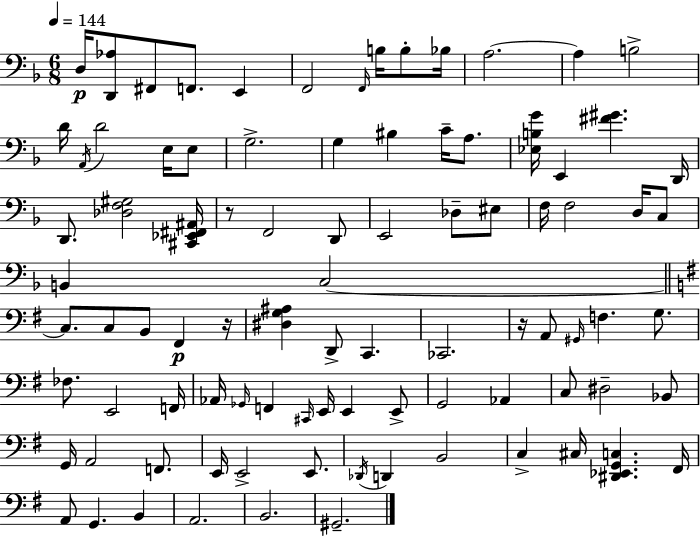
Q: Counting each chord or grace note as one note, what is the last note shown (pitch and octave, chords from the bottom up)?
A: G#2